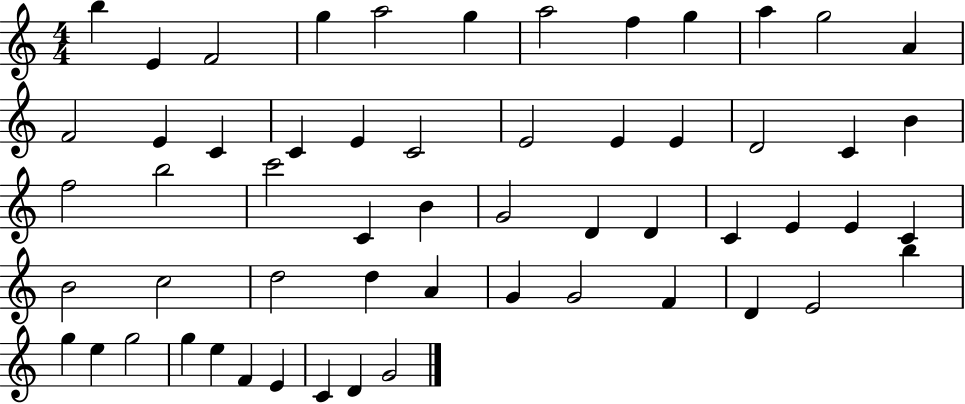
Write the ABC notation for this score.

X:1
T:
M:4/4
L:1/8
K:C
b2 E2 F4 | g2 a4 g2 | a4 f2 g2 | a2 g4 A2 |
F4 E2 C2 | C2 E2 C4 | E4 E2 E2 | D4 C2 B2 |
f4 b4 | c'4 C2 B2 | G4 D2 D2 | C2 E2 E2 C2 |
B4 c4 | d4 d2 A2 | G2 G4 F2 | D2 E4 b2 |
g2 e2 g4 | g2 e2 F2 E2 | C2 D2 G4 |]